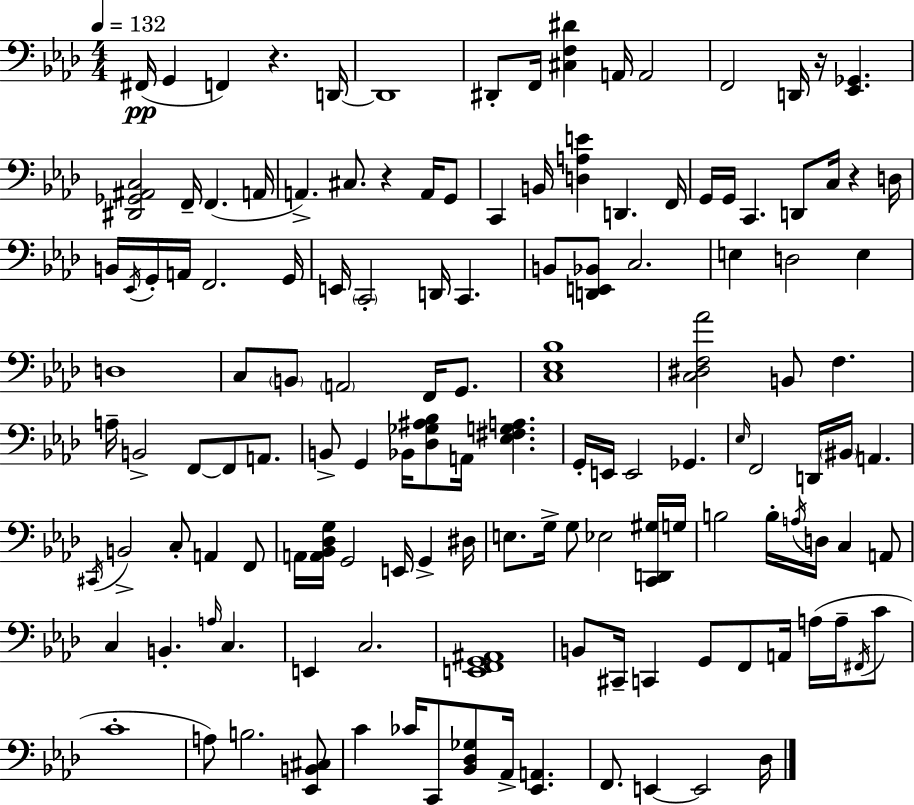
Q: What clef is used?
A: bass